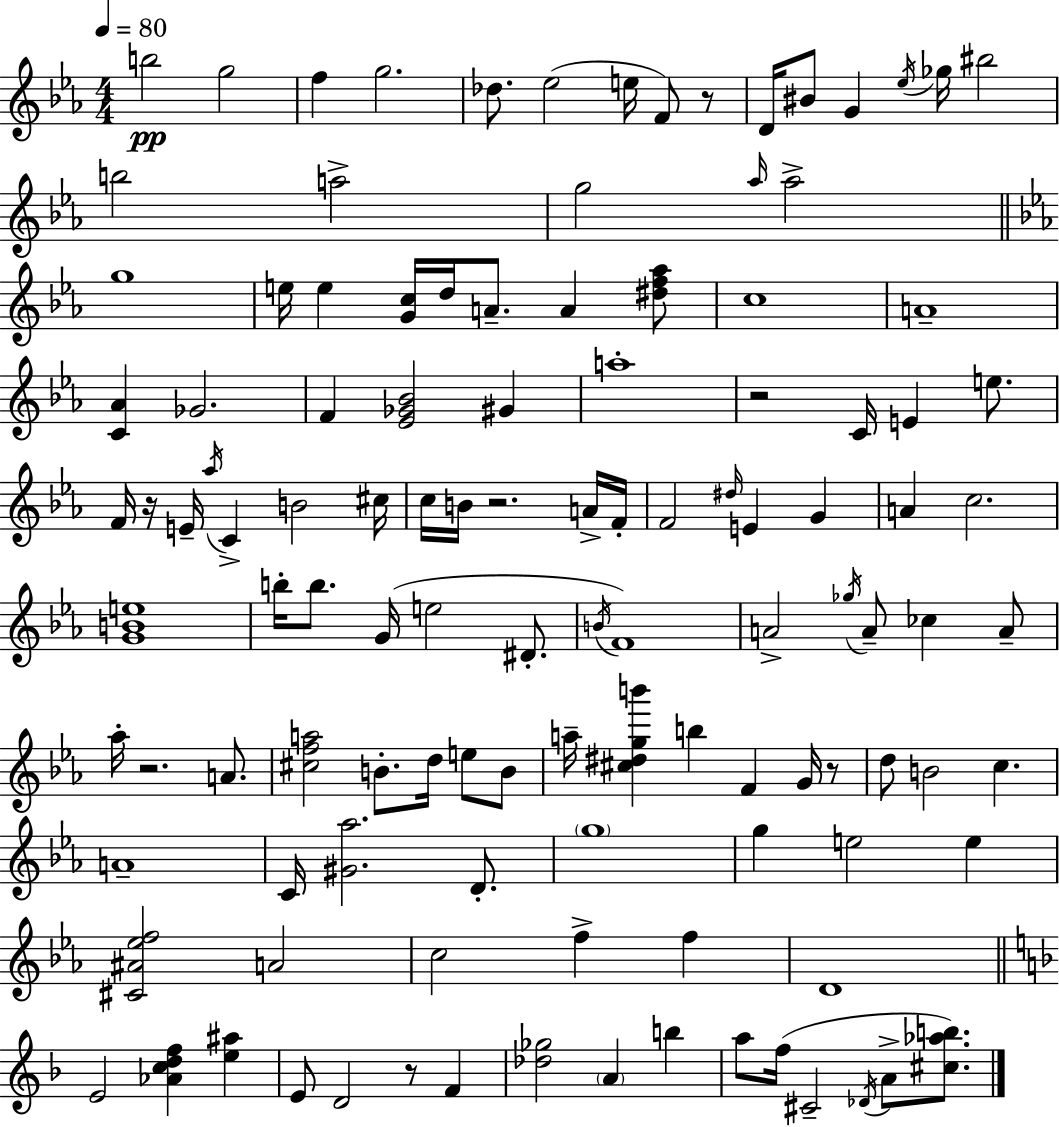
{
  \clef treble
  \numericTimeSignature
  \time 4/4
  \key ees \major
  \tempo 4 = 80
  b''2\pp g''2 | f''4 g''2. | des''8. ees''2( e''16 f'8) r8 | d'16 bis'8 g'4 \acciaccatura { ees''16 } ges''16 bis''2 | \break b''2 a''2-> | g''2 \grace { aes''16 } aes''2-> | \bar "||" \break \key ees \major g''1 | e''16 e''4 <g' c''>16 d''16 a'8.-- a'4 <dis'' f'' aes''>8 | c''1 | a'1-- | \break <c' aes'>4 ges'2. | f'4 <ees' ges' bes'>2 gis'4 | a''1-. | r2 c'16 e'4 e''8. | \break f'16 r16 e'16-- \acciaccatura { aes''16 } c'4-> b'2 cis''16 | c''16 b'16 r2. a'16-> f'16-. | f'2 \grace { dis''16 } e'4 g'4 | a'4 c''2. | \break <g' b' e''>1 | b''16-. b''8. g'16( e''2 dis'8.-. | \acciaccatura { b'16 } f'1) | a'2-> \acciaccatura { ges''16 } a'8-- ces''4 a'8-- | \break aes''16-. r2. a'8. | <cis'' f'' a''>2 b'8.-. d''16 e''8 b'8 | a''16-- <cis'' dis'' g'' b'''>4 b''4 f'4 g'16 r8 | d''8 b'2 c''4. | \break a'1-- | c'16 <gis' aes''>2. d'8.-. | \parenthesize g''1 | g''4 e''2 e''4 | \break <cis' ais' ees'' f''>2 a'2 | c''2 f''4-> f''4 | d'1 | \bar "||" \break \key f \major e'2 <aes' c'' d'' f''>4 <e'' ais''>4 | e'8 d'2 r8 f'4 | <des'' ges''>2 \parenthesize a'4 b''4 | a''8 f''16( cis'2-- \acciaccatura { des'16 } a'8-> <cis'' aes'' b''>8.) | \break \bar "|."
}